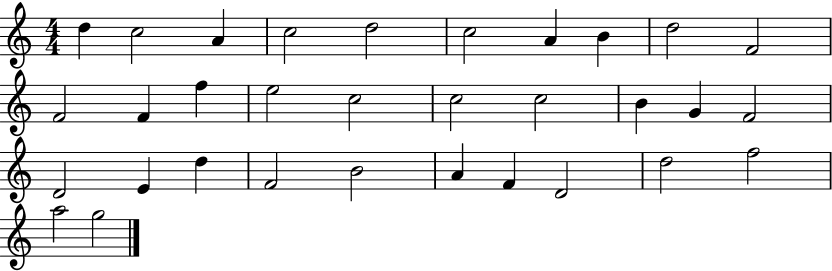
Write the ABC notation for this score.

X:1
T:
M:4/4
L:1/8
K:C
d2 c4 A2 | c4 d4 | c4 A2 B2 | d4 F4 |
F4 F2 f2 | e4 c4 | c4 c4 | B2 G2 F4 |
D4 E2 d2 | F4 B4 | A2 F2 D4 | d4 f4 |
a4 g4 |]